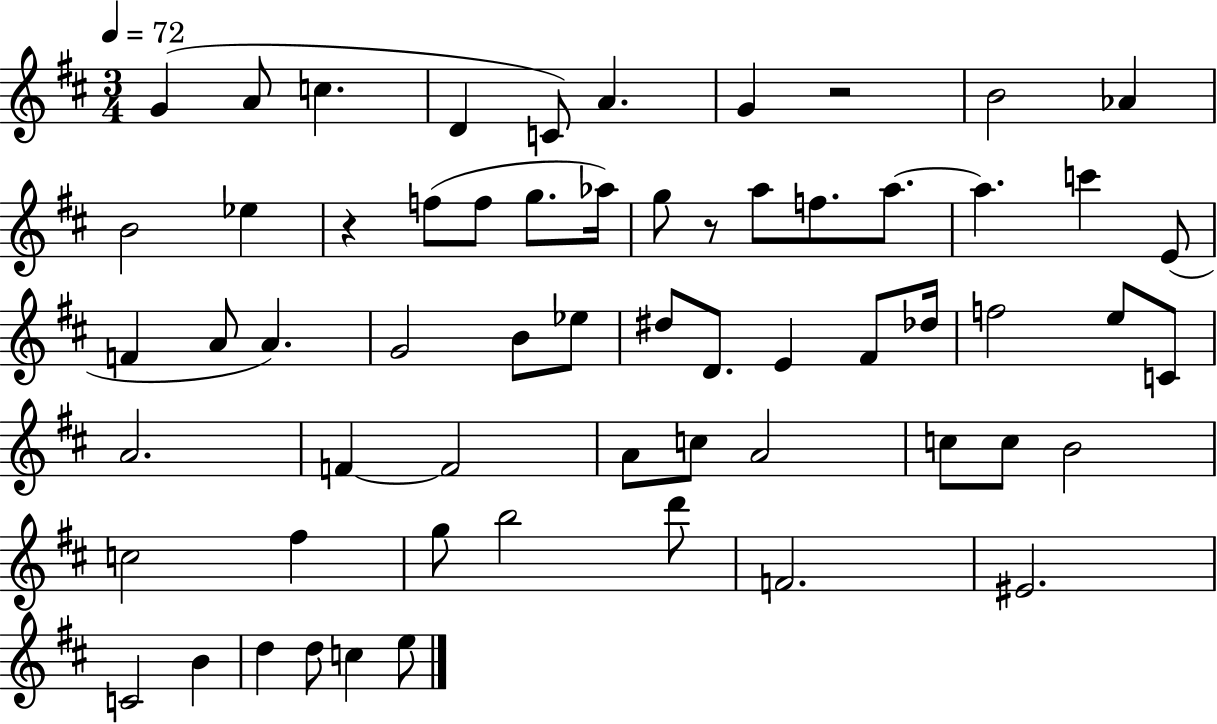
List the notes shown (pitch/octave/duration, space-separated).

G4/q A4/e C5/q. D4/q C4/e A4/q. G4/q R/h B4/h Ab4/q B4/h Eb5/q R/q F5/e F5/e G5/e. Ab5/s G5/e R/e A5/e F5/e. A5/e. A5/q. C6/q E4/e F4/q A4/e A4/q. G4/h B4/e Eb5/e D#5/e D4/e. E4/q F#4/e Db5/s F5/h E5/e C4/e A4/h. F4/q F4/h A4/e C5/e A4/h C5/e C5/e B4/h C5/h F#5/q G5/e B5/h D6/e F4/h. E#4/h. C4/h B4/q D5/q D5/e C5/q E5/e